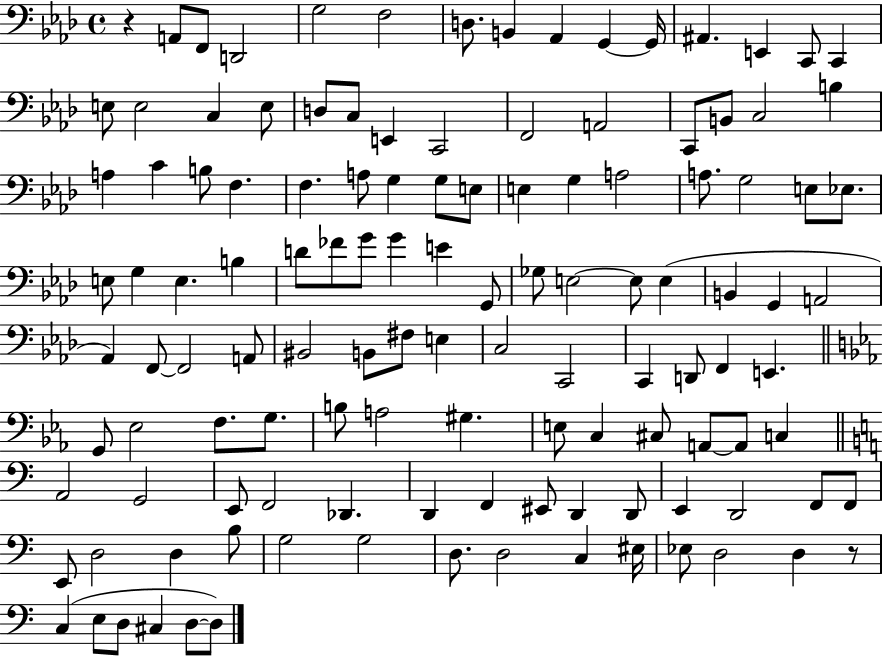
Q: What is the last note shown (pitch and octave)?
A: D3